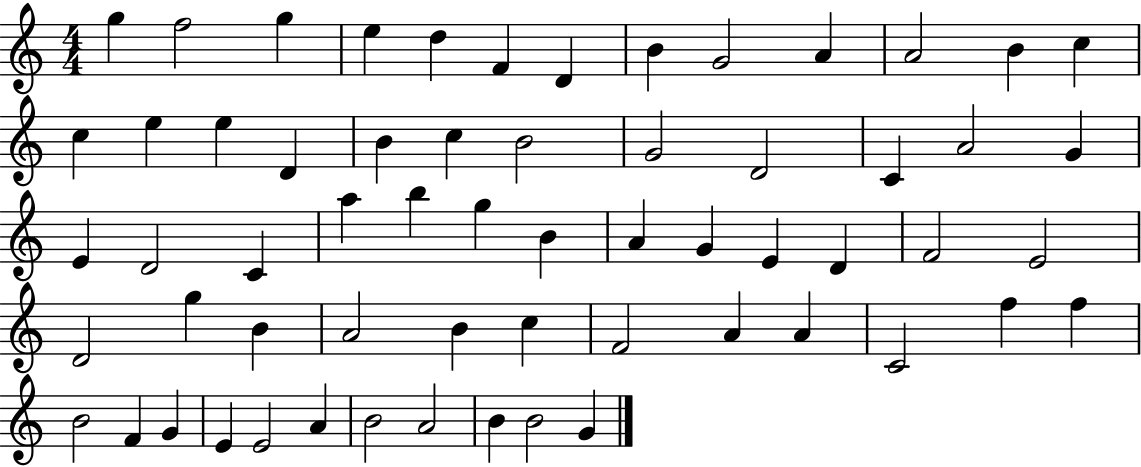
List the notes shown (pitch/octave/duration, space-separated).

G5/q F5/h G5/q E5/q D5/q F4/q D4/q B4/q G4/h A4/q A4/h B4/q C5/q C5/q E5/q E5/q D4/q B4/q C5/q B4/h G4/h D4/h C4/q A4/h G4/q E4/q D4/h C4/q A5/q B5/q G5/q B4/q A4/q G4/q E4/q D4/q F4/h E4/h D4/h G5/q B4/q A4/h B4/q C5/q F4/h A4/q A4/q C4/h F5/q F5/q B4/h F4/q G4/q E4/q E4/h A4/q B4/h A4/h B4/q B4/h G4/q